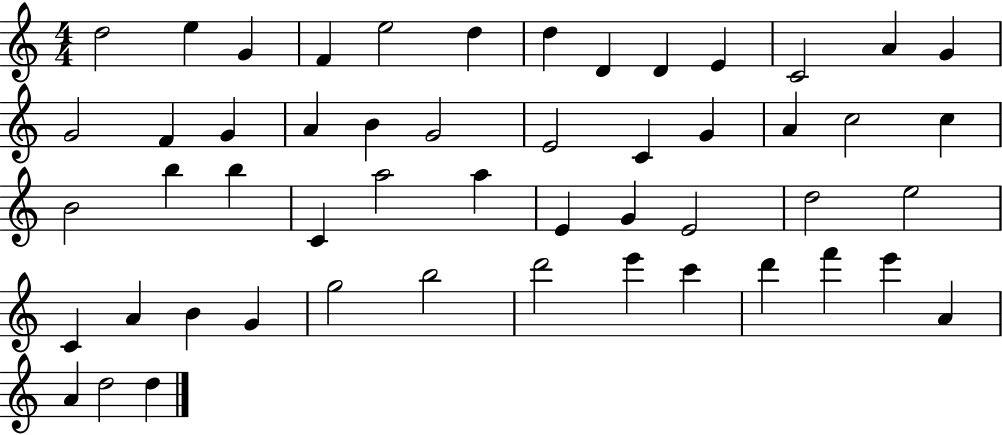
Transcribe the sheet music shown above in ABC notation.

X:1
T:
M:4/4
L:1/8
K:C
d4 e2 G2 | F2 e4 d2 | d2 D2 D2 E2 | C4 A2 G2 |
G4 F2 G2 | A2 B2 G4 | E4 C2 G2 | A2 c4 c2 |
B4 b2 b2 | C2 a4 a2 | E2 G2 E4 | d4 e4 |
C2 A2 B2 G2 | g4 b4 | d'4 e'2 c'2 | d'2 f'2 e'2 A2 |
A2 d4 d2 |]